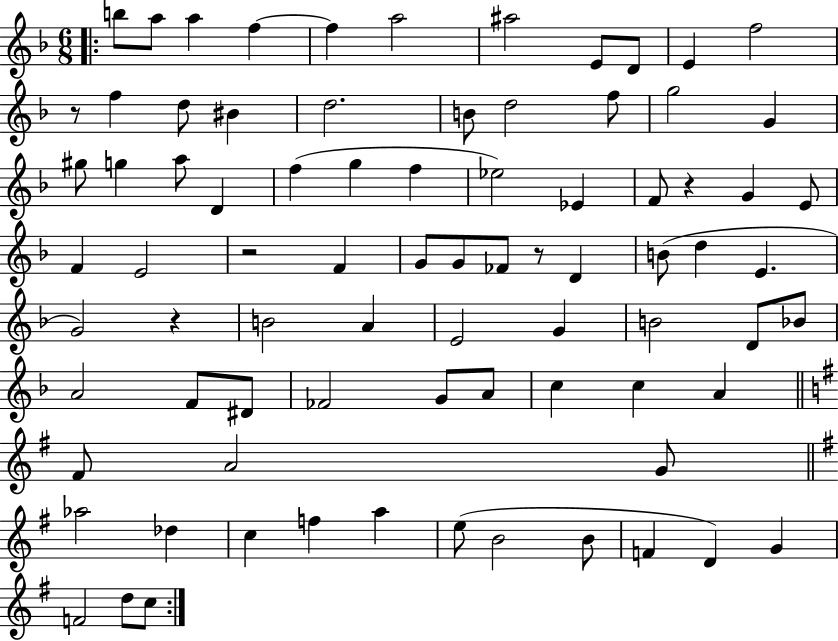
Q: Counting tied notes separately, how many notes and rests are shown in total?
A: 81